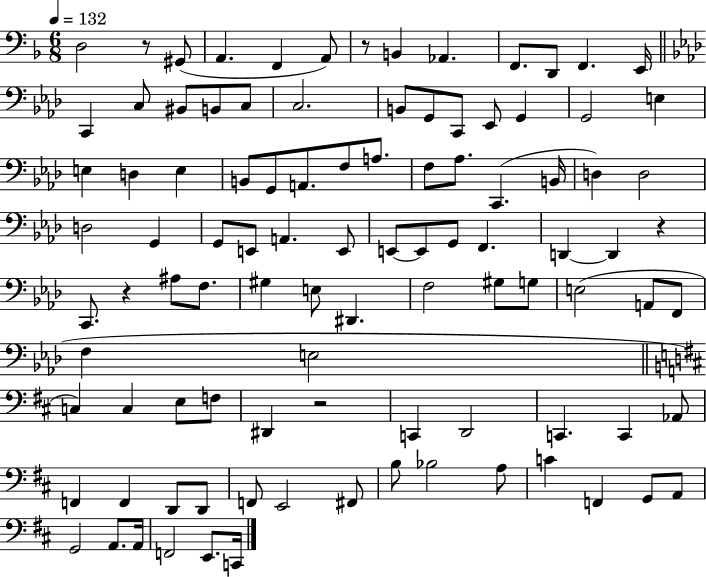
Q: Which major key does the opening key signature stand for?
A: F major